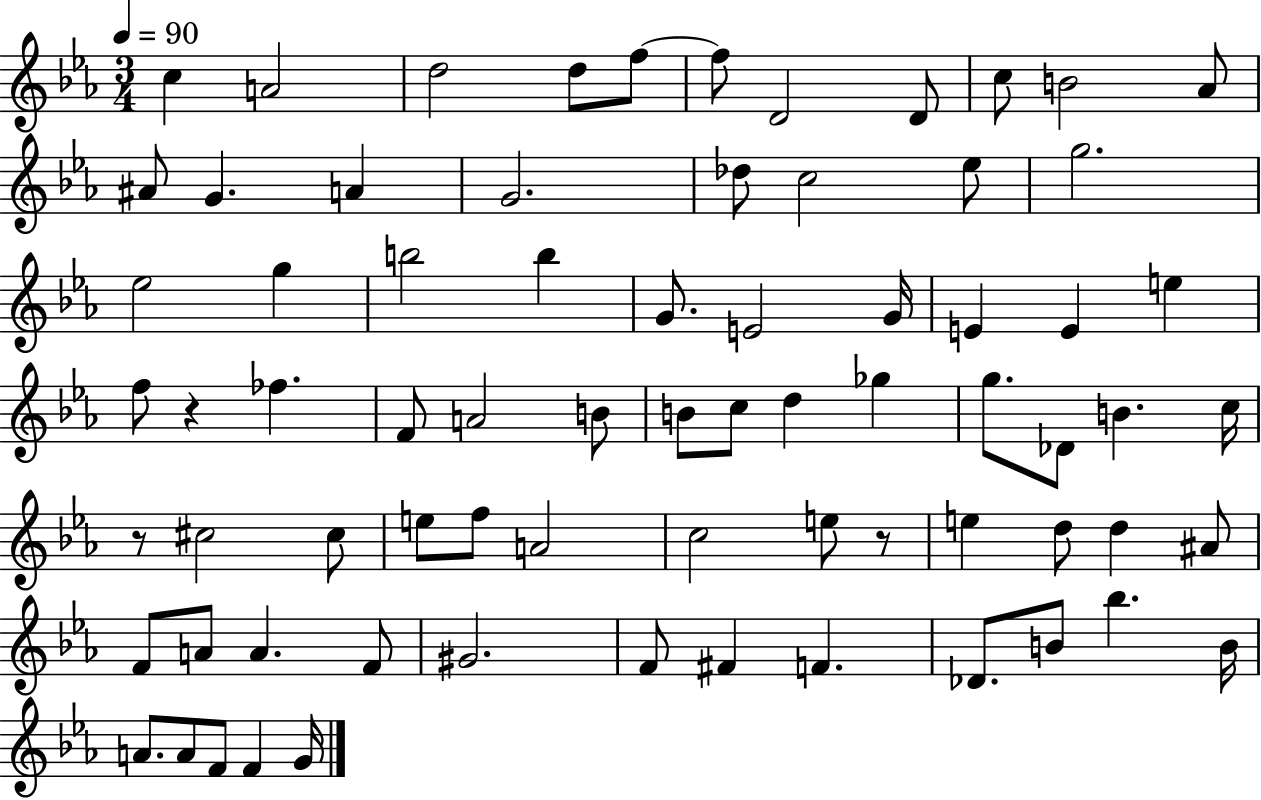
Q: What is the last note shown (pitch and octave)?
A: G4